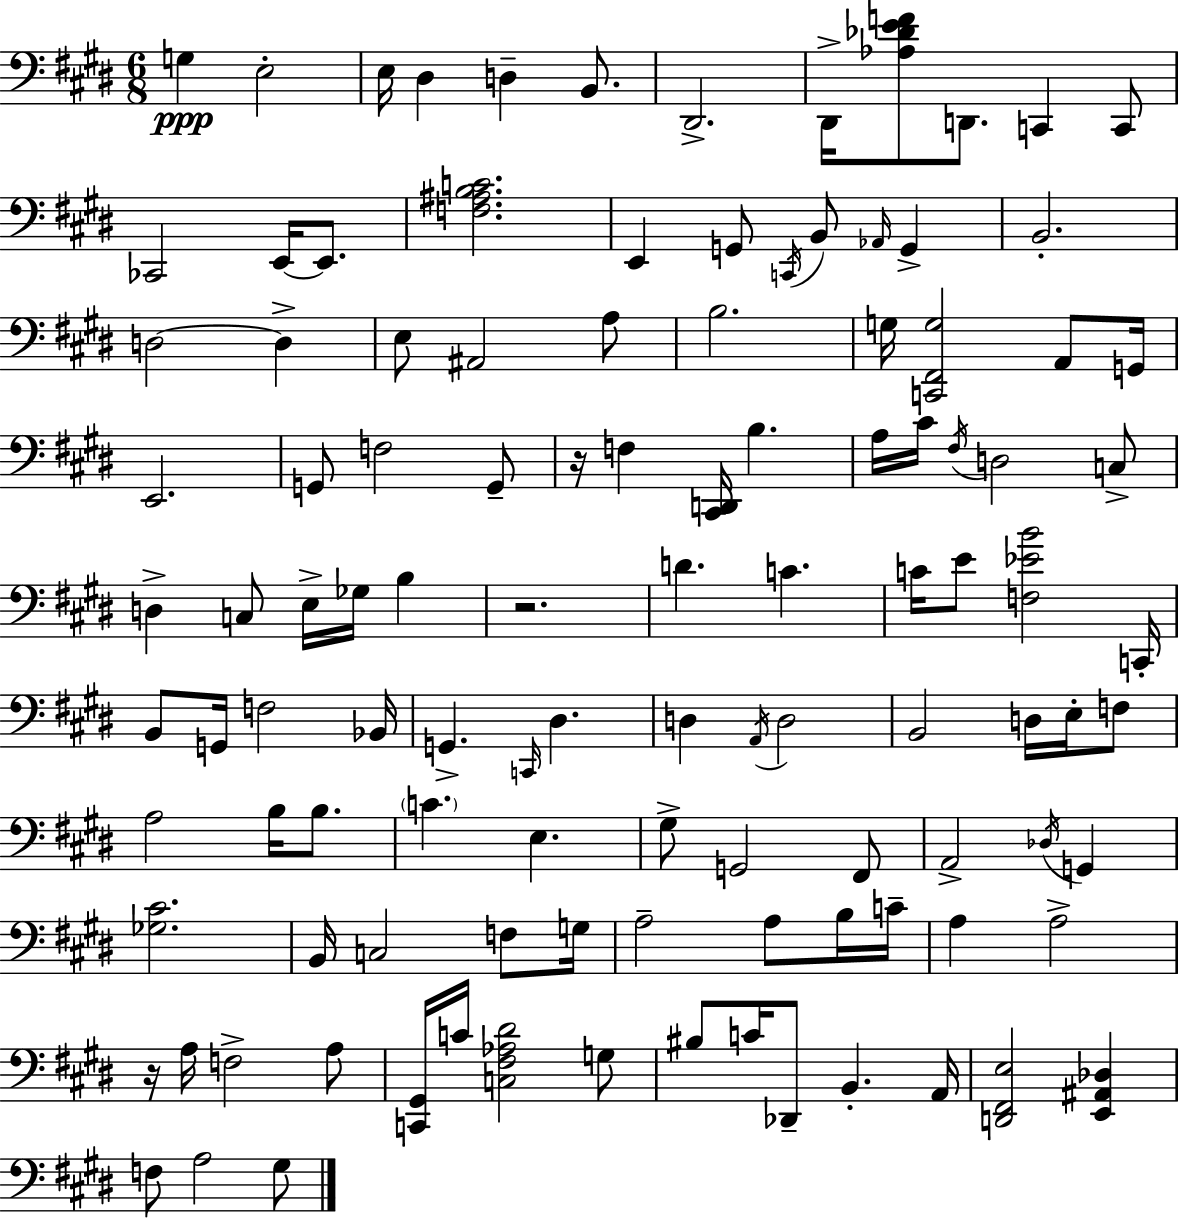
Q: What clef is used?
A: bass